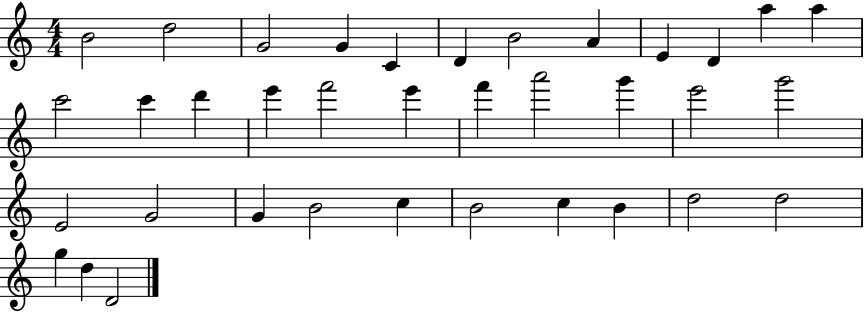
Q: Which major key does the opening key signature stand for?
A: C major